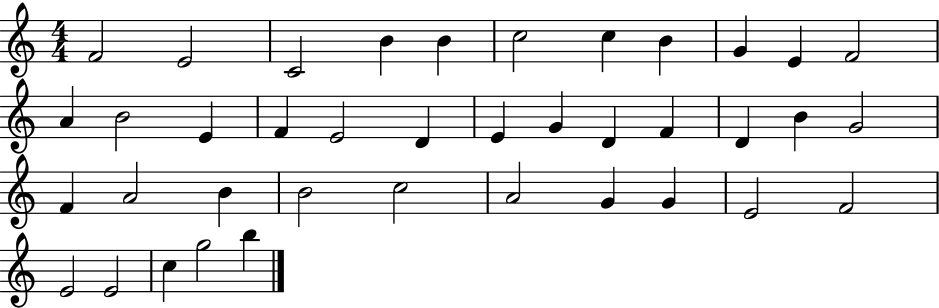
F4/h E4/h C4/h B4/q B4/q C5/h C5/q B4/q G4/q E4/q F4/h A4/q B4/h E4/q F4/q E4/h D4/q E4/q G4/q D4/q F4/q D4/q B4/q G4/h F4/q A4/h B4/q B4/h C5/h A4/h G4/q G4/q E4/h F4/h E4/h E4/h C5/q G5/h B5/q